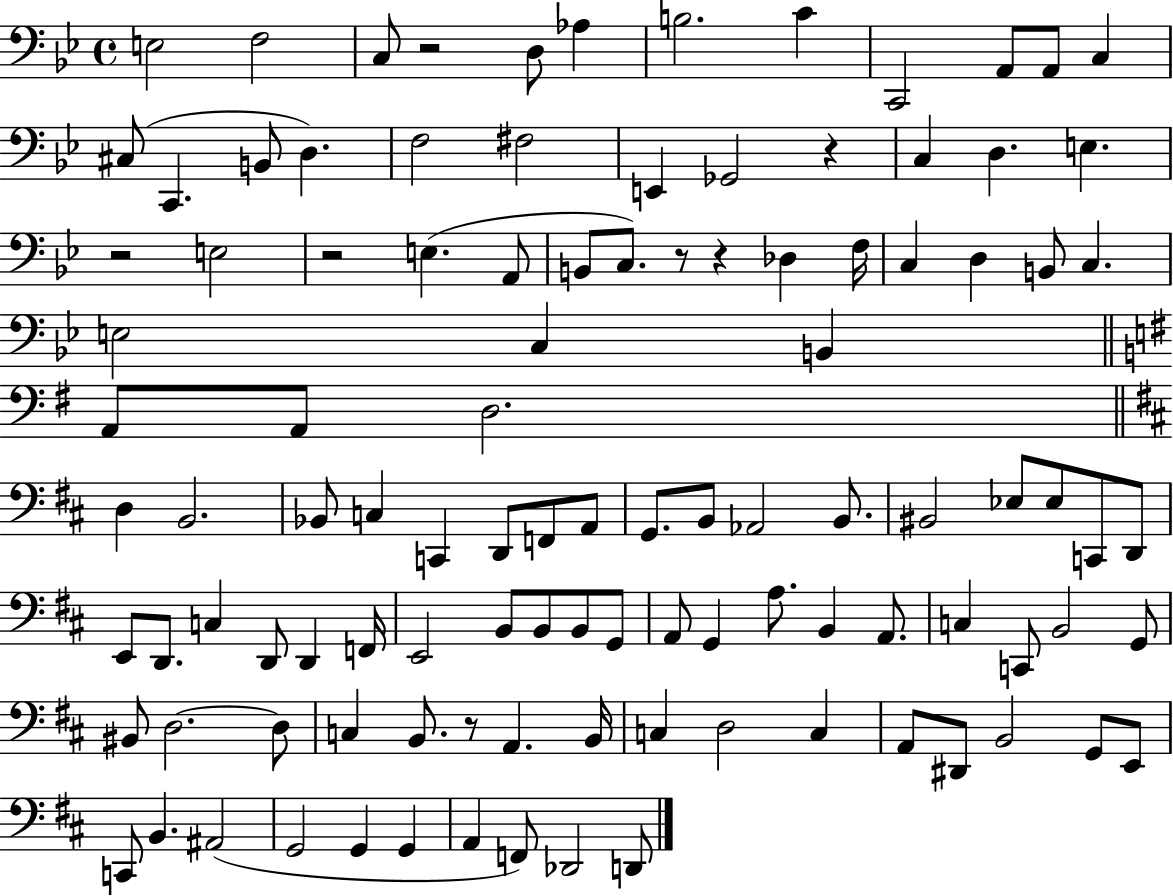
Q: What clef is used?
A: bass